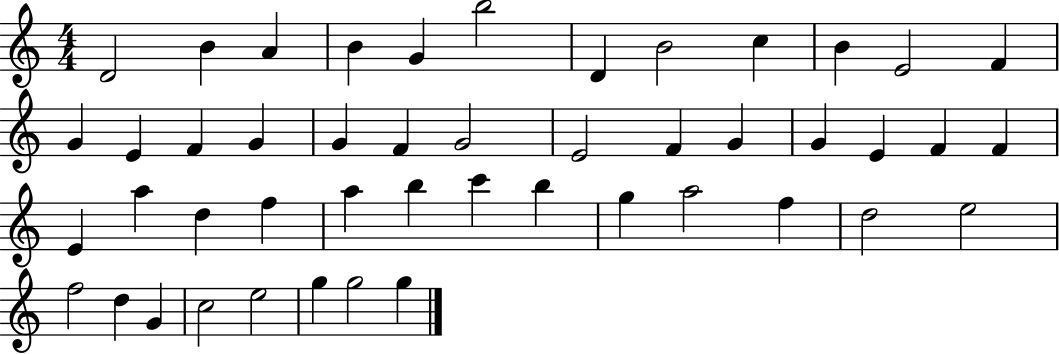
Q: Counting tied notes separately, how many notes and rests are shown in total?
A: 47